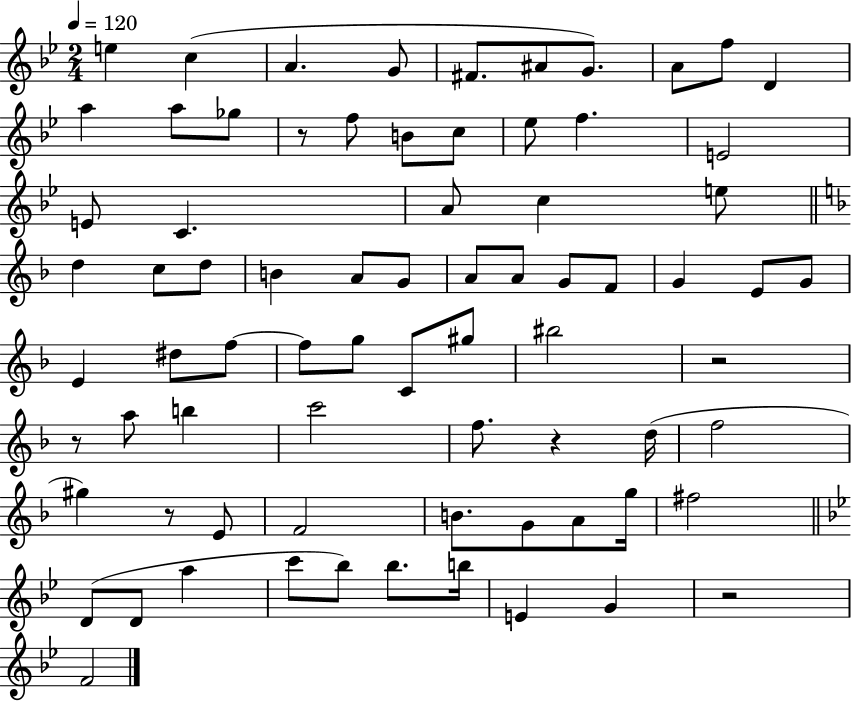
E5/q C5/q A4/q. G4/e F#4/e. A#4/e G4/e. A4/e F5/e D4/q A5/q A5/e Gb5/e R/e F5/e B4/e C5/e Eb5/e F5/q. E4/h E4/e C4/q. A4/e C5/q E5/e D5/q C5/e D5/e B4/q A4/e G4/e A4/e A4/e G4/e F4/e G4/q E4/e G4/e E4/q D#5/e F5/e F5/e G5/e C4/e G#5/e B#5/h R/h R/e A5/e B5/q C6/h F5/e. R/q D5/s F5/h G#5/q R/e E4/e F4/h B4/e. G4/e A4/e G5/s F#5/h D4/e D4/e A5/q C6/e Bb5/e Bb5/e. B5/s E4/q G4/q R/h F4/h